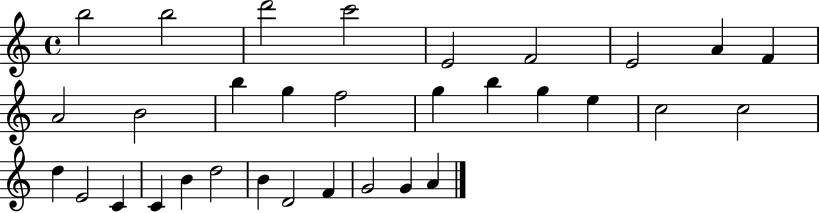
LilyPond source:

{
  \clef treble
  \time 4/4
  \defaultTimeSignature
  \key c \major
  b''2 b''2 | d'''2 c'''2 | e'2 f'2 | e'2 a'4 f'4 | \break a'2 b'2 | b''4 g''4 f''2 | g''4 b''4 g''4 e''4 | c''2 c''2 | \break d''4 e'2 c'4 | c'4 b'4 d''2 | b'4 d'2 f'4 | g'2 g'4 a'4 | \break \bar "|."
}